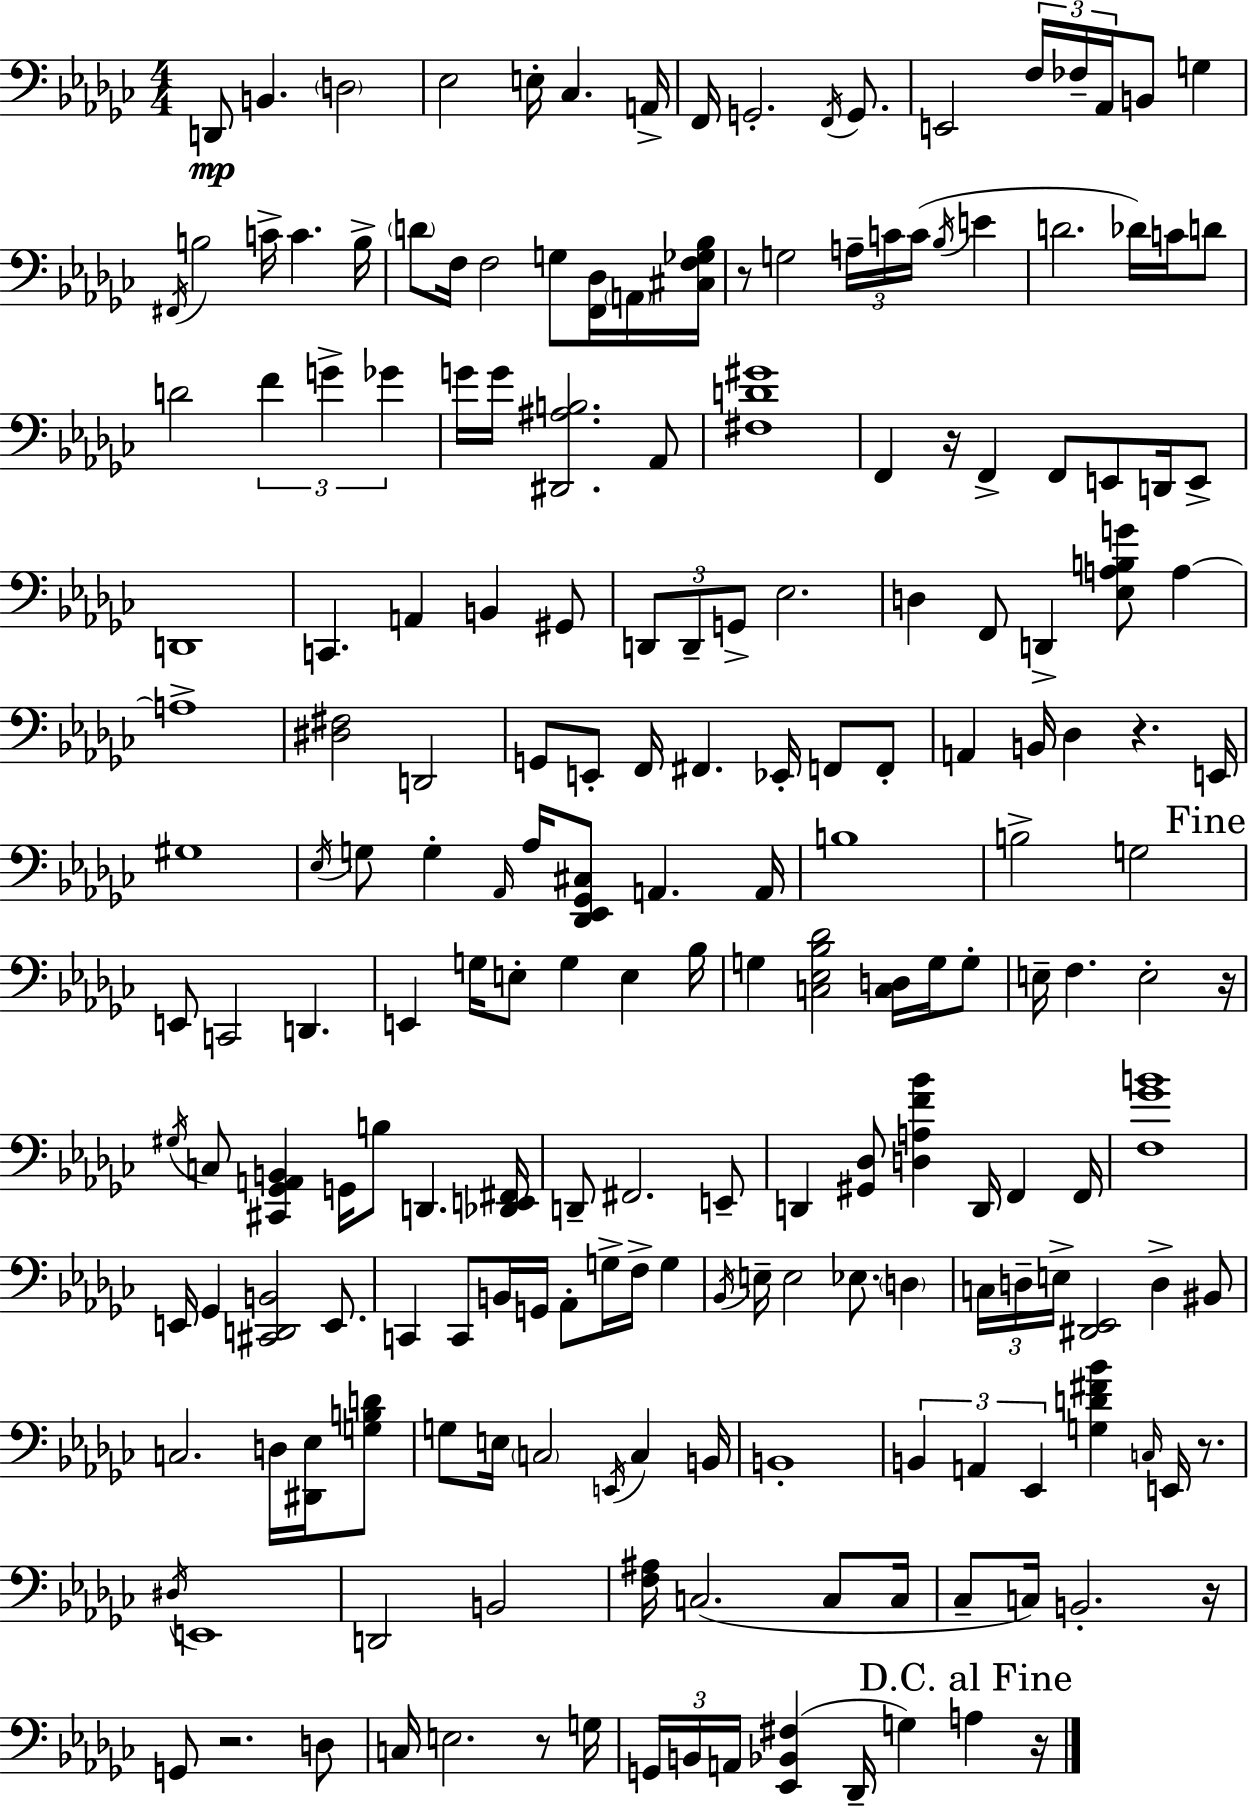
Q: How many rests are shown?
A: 9